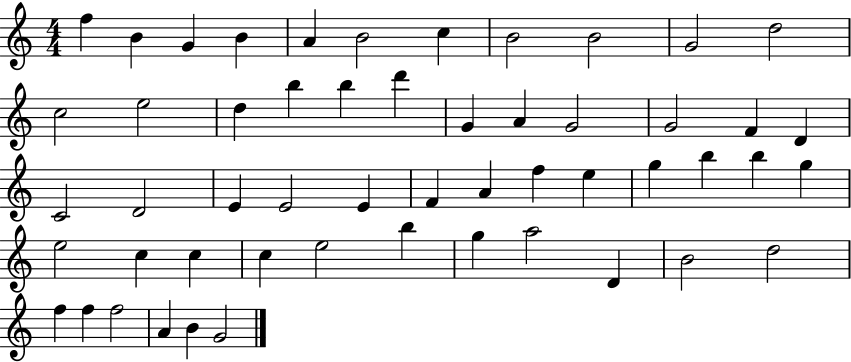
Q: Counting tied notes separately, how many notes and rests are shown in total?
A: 53